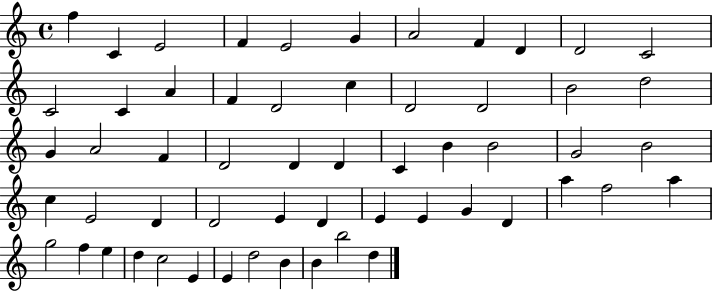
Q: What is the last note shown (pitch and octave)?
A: D5